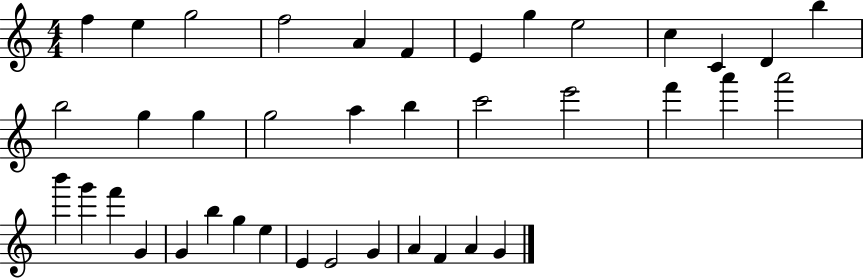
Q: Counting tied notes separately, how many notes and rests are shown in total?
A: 39